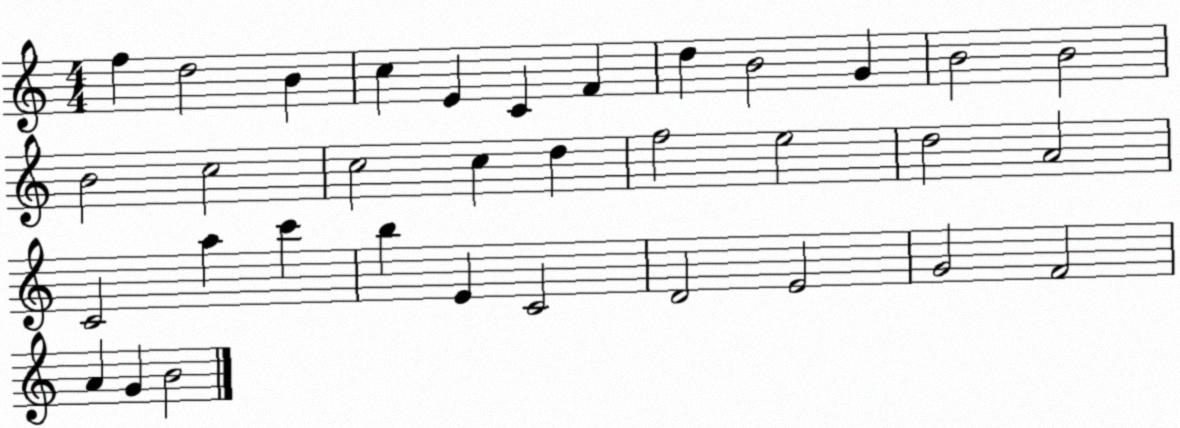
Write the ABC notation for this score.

X:1
T:
M:4/4
L:1/8
K:C
f2 d4 B2 | c2 E2 C2 F2 | d2 B4 G2 | B4 B4 |
B4 c4 | c4 c2 d2 | f4 e4 | d4 A4 |
C4 a2 c'2 | b2 E2 C4 | D4 E4 | G4 F4 |
A2 G2 B4 |]